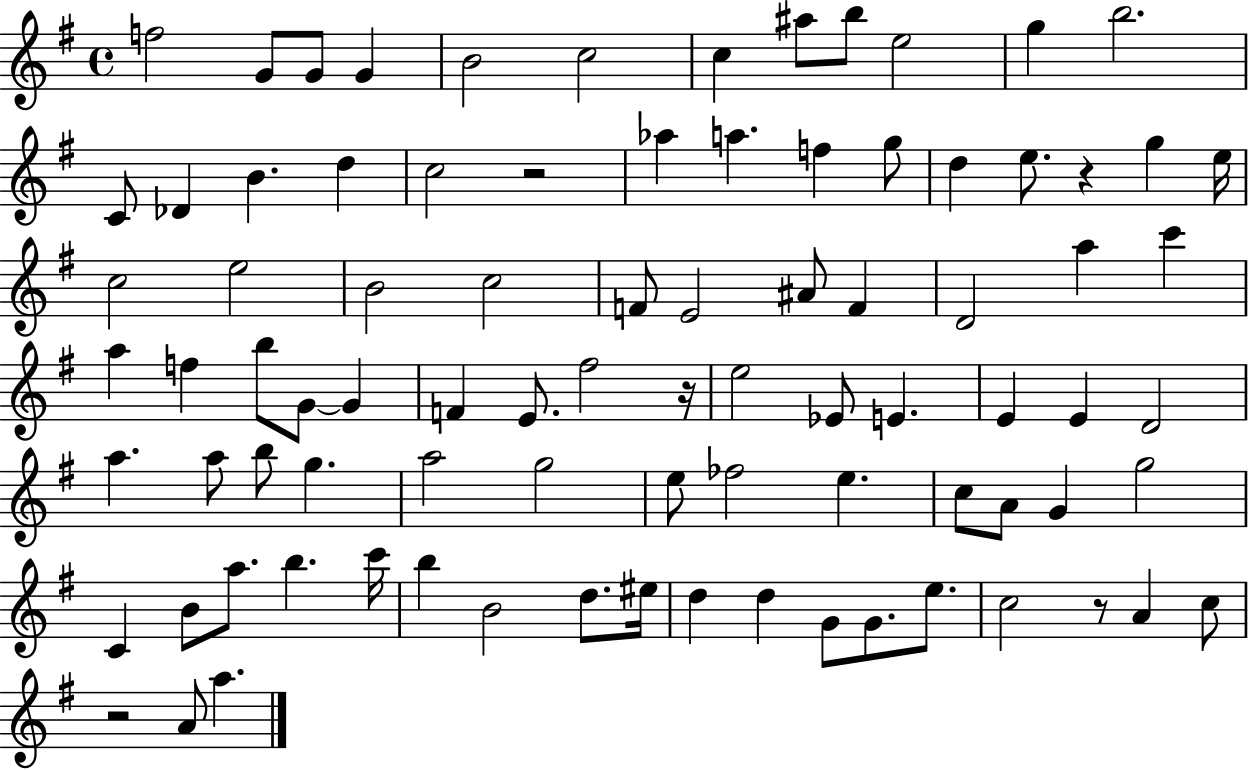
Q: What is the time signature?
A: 4/4